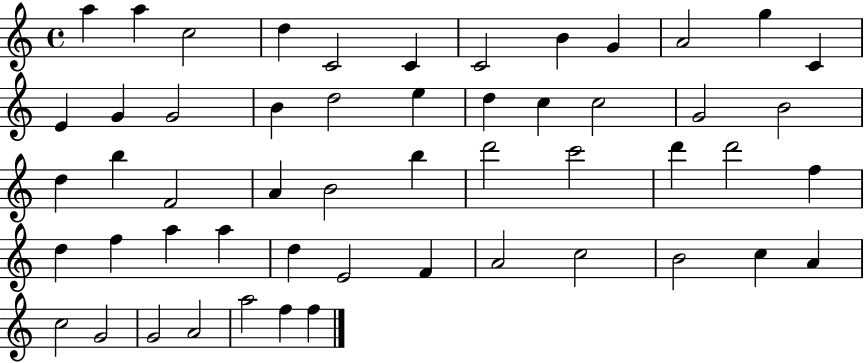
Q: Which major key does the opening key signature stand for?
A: C major